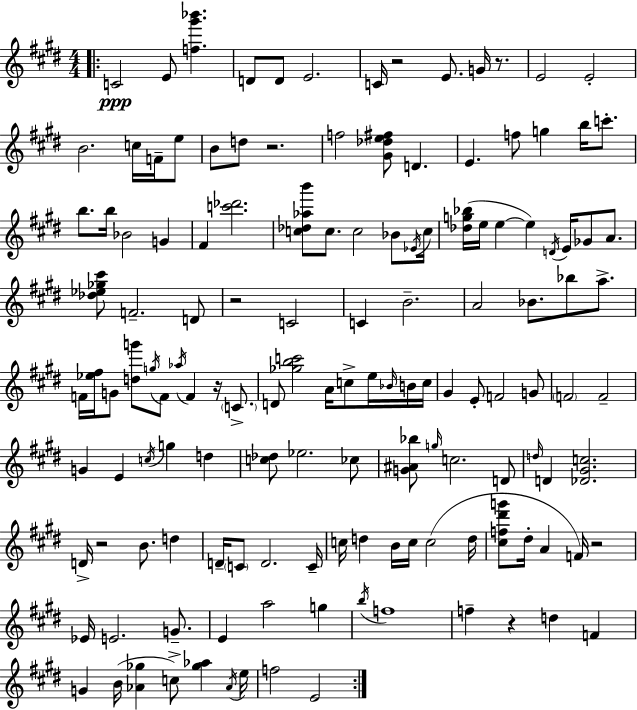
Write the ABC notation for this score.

X:1
T:
M:4/4
L:1/8
K:E
|: !ppp!=C4 E [=fg'_b']3 | =D =D E6 | =C/2 z4 E3/2 =G/2 z3/2 | E4 .E4 |
B6 =c/2 !tenuto!=F/2 e | B =d z6 | =f4 [G_de^f] =D3 | E3 =f =g2 b/2 .=c'3/2 |
b3/2 b/2 _B4 =G2 | F2 [=c'_d']6 | [=c_d_ab'] =c3/2 =c4 _B {/_E/2} =c/2 | ([_d=g_b]/2 e/2 e2- e2) {/=D/2} E/2 _G A3/2 |
[_d_e_gc'] !tenuto!=F6 =D | z4 =C4 | =C2 !tenuto!B6 | A4 _B3/2 _b !accent!a3/2 |
=F/2 [_e^f]/2 =G [=d=g'] {/=g/2} =F {/_a/2} =F2 z/2 !accent!=C3/2 | =D [_gb=c']4 A/2 !accent!=c e/2 {_B/2} =B/2 =c/2 | G2 .E =F4 =G | =F4 !tenuto!=F4 |
=G2 E2 {/=c/2} =g2 =d2 | [=c_d] _e6 _c | [=G^A_b] {=g/2} =c6 =D | {=d/2} =D2 [_DG=c]6 |
!accent!=D/2 z4 B3/2 =d2 | !tenuto!=D/2 =C =D6 !tenuto!=C/2 | =c/2 =d2 B/2 =c/2 (=c4 =d/2 | [c=fd'=g'] .d/2 A2 =F/2) z4 |
_E/2 =E6 !tenuto!=G3/2 | E2 a4 =g2 | {/b/2} =f8 | !tenuto!=f2 z2 =d2 =F2 |
=G2 (B/2 [_A_g]2 !accent!=c) [_g_a]2 {/_A/2} e/2 | =f4 E4 :|